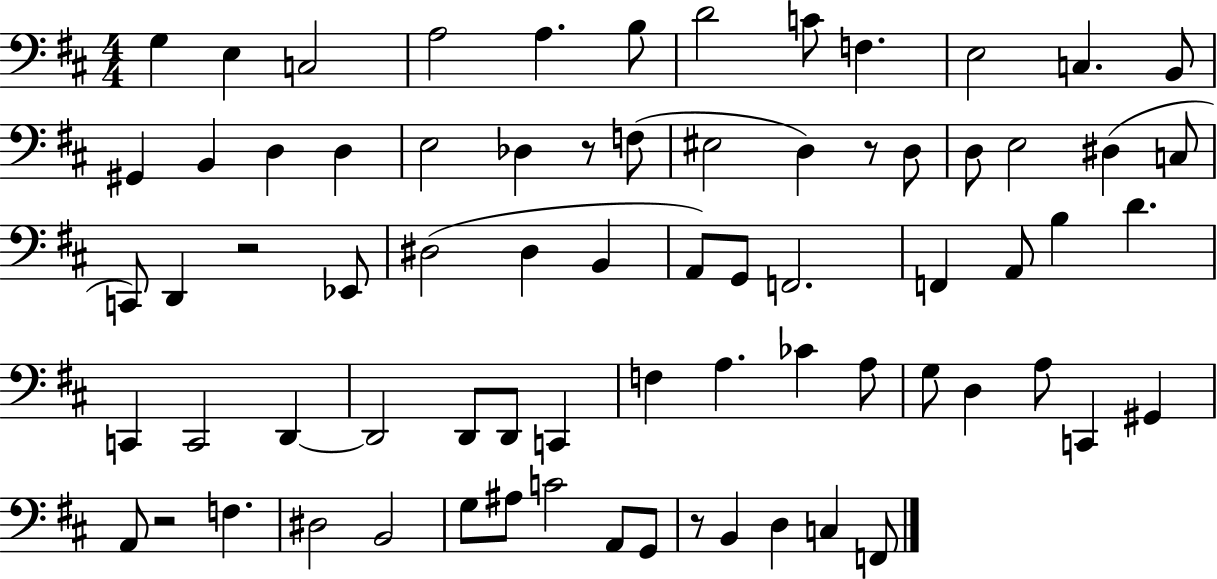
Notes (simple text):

G3/q E3/q C3/h A3/h A3/q. B3/e D4/h C4/e F3/q. E3/h C3/q. B2/e G#2/q B2/q D3/q D3/q E3/h Db3/q R/e F3/e E#3/h D3/q R/e D3/e D3/e E3/h D#3/q C3/e C2/e D2/q R/h Eb2/e D#3/h D#3/q B2/q A2/e G2/e F2/h. F2/q A2/e B3/q D4/q. C2/q C2/h D2/q D2/h D2/e D2/e C2/q F3/q A3/q. Cb4/q A3/e G3/e D3/q A3/e C2/q G#2/q A2/e R/h F3/q. D#3/h B2/h G3/e A#3/e C4/h A2/e G2/e R/e B2/q D3/q C3/q F2/e